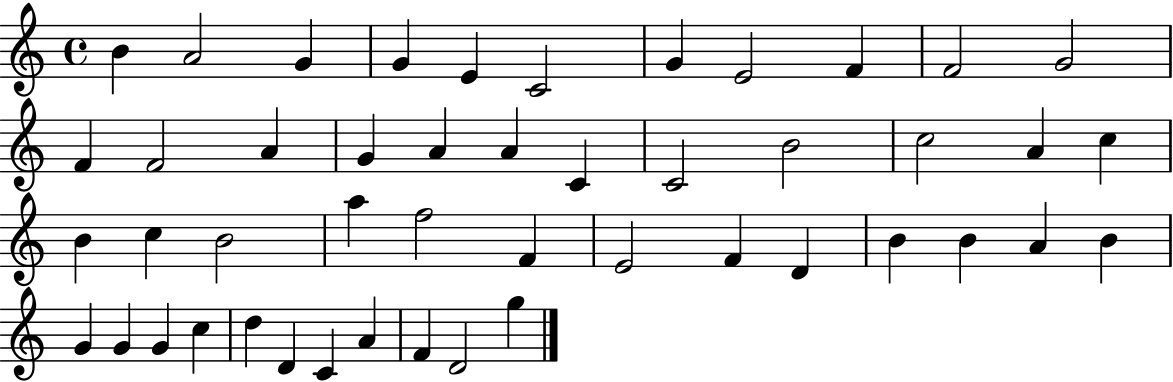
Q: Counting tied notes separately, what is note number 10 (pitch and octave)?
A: F4